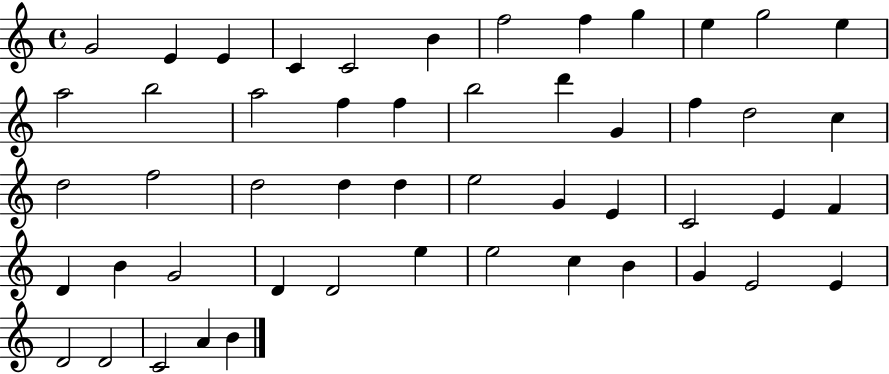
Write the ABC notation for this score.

X:1
T:
M:C
L:1/8
K:C
G4 E2 E2 | C2 C4 B2 | f4 f2 g2 | e2 g4 e2 |
a4 b4 | a4 f2 f2 | b4 d'2 G2 | f2 d4 c2 |
d4 f4 | d4 d2 d2 | e4 G2 E2 | C4 E2 F2 |
D2 B2 G4 | D2 D4 e2 | e4 c2 B2 | G2 E4 E2 |
D4 D4 | C4 A2 B2 |]